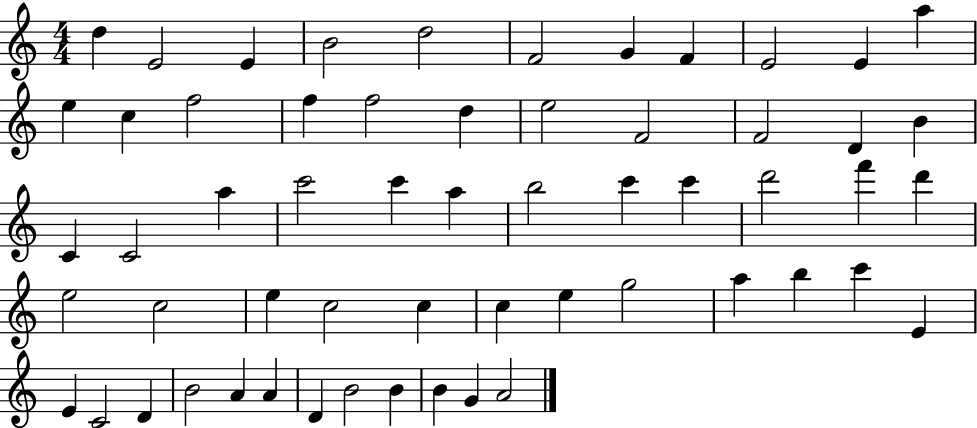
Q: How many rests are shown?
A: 0